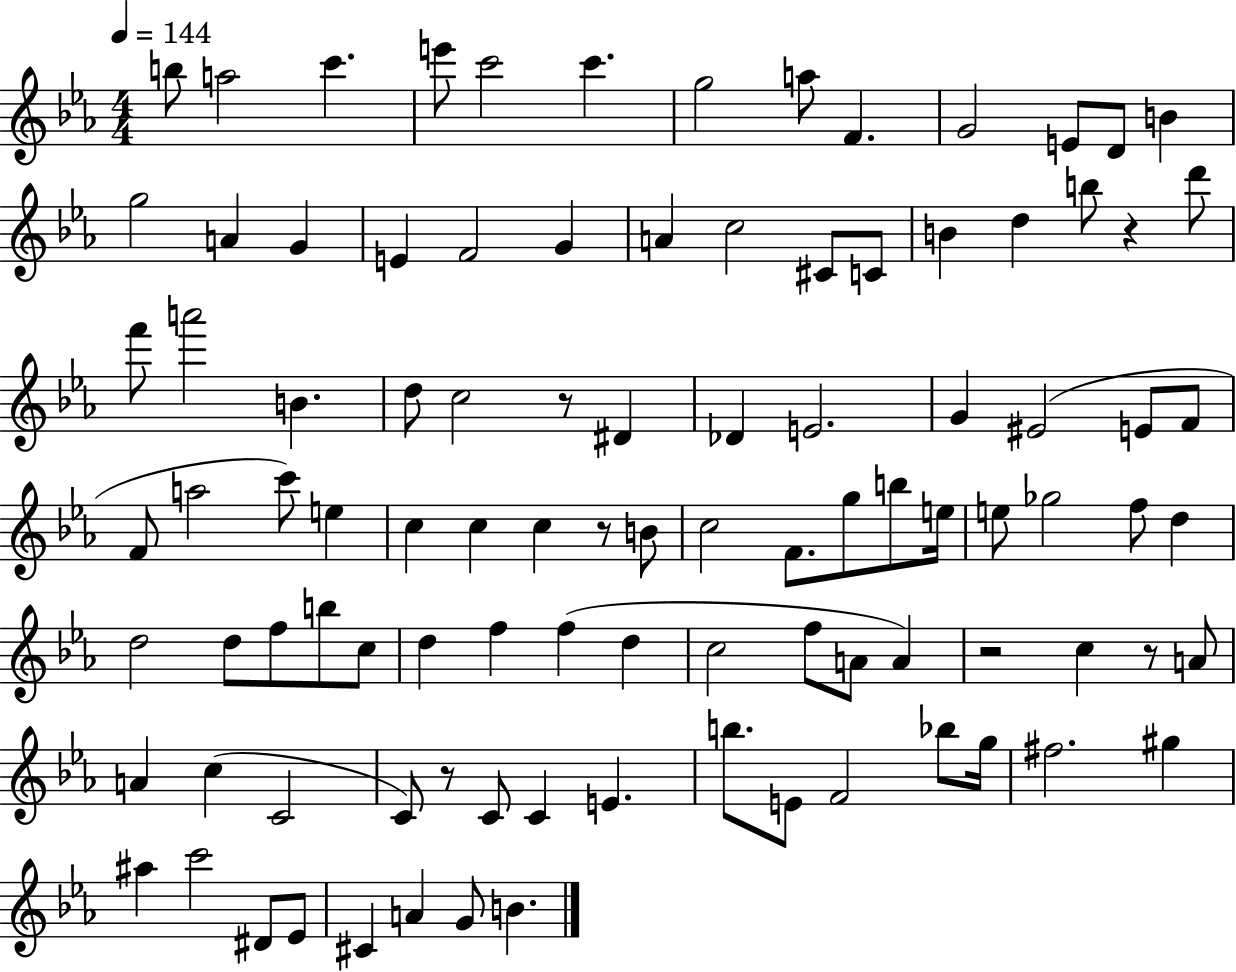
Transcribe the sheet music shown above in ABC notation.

X:1
T:
M:4/4
L:1/8
Q:1/4=144
K:Eb
=b =a4 c'3 | =e' c'4 c'3 | g4 =a F3 | G4 =E D =B2 |
g4 =A2 G2 | =E2 F4 G2 | =A2 c4 ^C =C | =B2 d2 =b z2 d' |
f' =a'4 =B3 | d c4 z ^D2 | _D2 =E6 | G2 (^E4 =E F |
F =a4 c') =e2 | c2 c2 c2 z =B | c4 F3/2 g =b =e/2 | =e _g4 f d2 |
d4 d f =b c | d2 f2 (f2 d2 | c4 f =A =A2) | z4 c2 z =A |
=A2 (c2 C4 | C) z C C2 =E3 | =b3/2 =E F4 _b g/2 | ^f6 ^g2 |
^a2 c'4 ^D E | ^C2 =A2 G =B3 |]